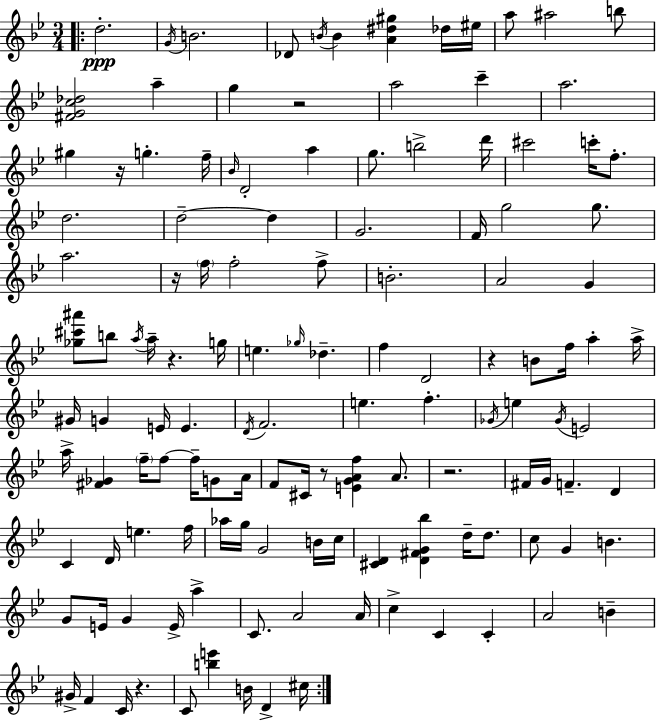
D5/h. {G4/s} B4/h. Db4/e {B4/s} B4/q [A4,D#5,G#5]/q Db5/s E#5/s A5/e A#5/h B5/e [F#4,G4,C5,Db5]/h A5/q G5/q R/h A5/h C6/q A5/h. G#5/q R/s G5/q. F5/s {Bb4/s} D4/h A5/q G5/e. B5/h D6/s C#6/h C6/s F5/e. D5/h. D5/h D5/q G4/h. F4/s G5/h G5/e. A5/h. R/s F5/s F5/h F5/e B4/h. A4/h G4/q [Gb5,C#6,A#6]/e B5/e {A5/s} A5/s R/q. G5/s E5/q. {Gb5/s} Db5/q. F5/q D4/h R/q B4/e F5/s A5/q A5/s G#4/s G4/q E4/s E4/q. {D4/s} F4/h. E5/q. F5/q. {Gb4/s} E5/q {Gb4/s} E4/h A5/s [F#4,Gb4]/q F5/s F5/e F5/s G4/e A4/s F4/e C#4/s R/e [E4,G4,A4,F5]/q A4/e. R/h. F#4/s G4/s F4/q. D4/q C4/q D4/s E5/q. F5/s Ab5/s G5/s G4/h B4/s C5/s [C#4,D4]/q [D4,F#4,G4,Bb5]/q D5/s D5/e. C5/e G4/q B4/q. G4/e E4/s G4/q E4/s A5/q C4/e. A4/h A4/s C5/q C4/q C4/q A4/h B4/q G#4/s F4/q C4/s R/q. C4/e [B5,E6]/q B4/s D4/q C#5/s